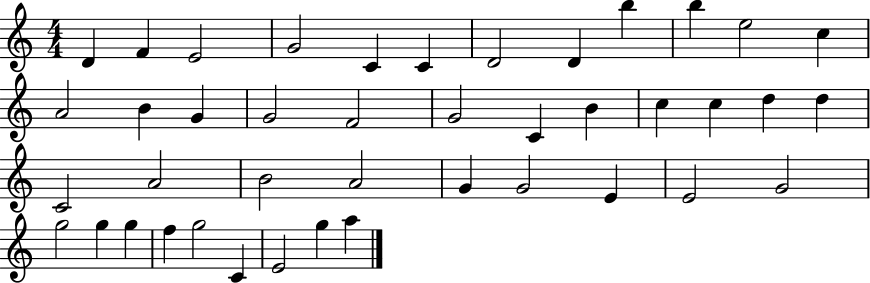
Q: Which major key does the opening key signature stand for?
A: C major